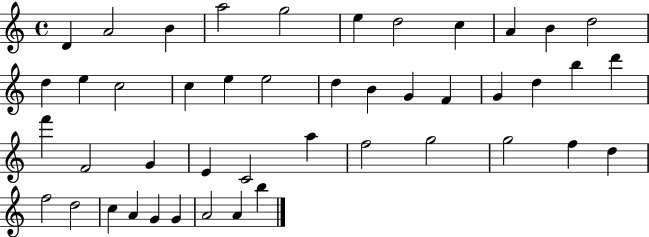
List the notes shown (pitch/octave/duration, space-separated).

D4/q A4/h B4/q A5/h G5/h E5/q D5/h C5/q A4/q B4/q D5/h D5/q E5/q C5/h C5/q E5/q E5/h D5/q B4/q G4/q F4/q G4/q D5/q B5/q D6/q F6/q F4/h G4/q E4/q C4/h A5/q F5/h G5/h G5/h F5/q D5/q F5/h D5/h C5/q A4/q G4/q G4/q A4/h A4/q B5/q